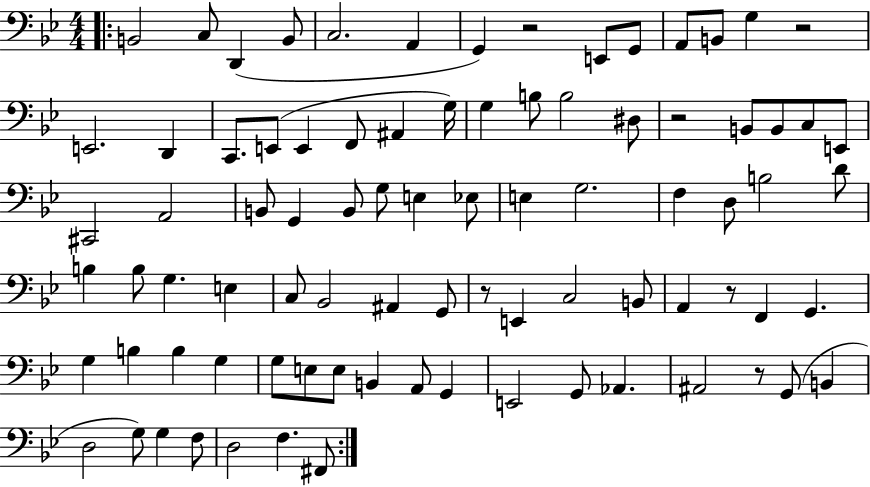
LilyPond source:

{
  \clef bass
  \numericTimeSignature
  \time 4/4
  \key bes \major
  \repeat volta 2 { \bar ".|:" b,2 c8 d,4( b,8 | c2. a,4 | g,4) r2 e,8 g,8 | a,8 b,8 g4 r2 | \break e,2. d,4 | c,8. e,8( e,4 f,8 ais,4 g16) | g4 b8 b2 dis8 | r2 b,8 b,8 c8 e,8 | \break cis,2 a,2 | b,8 g,4 b,8 g8 e4 ees8 | e4 g2. | f4 d8 b2 d'8 | \break b4 b8 g4. e4 | c8 bes,2 ais,4 g,8 | r8 e,4 c2 b,8 | a,4 r8 f,4 g,4. | \break g4 b4 b4 g4 | g8 e8 e8 b,4 a,8 g,4 | e,2 g,8 aes,4. | ais,2 r8 g,8( b,4 | \break d2 g8) g4 f8 | d2 f4. fis,8 | }
}